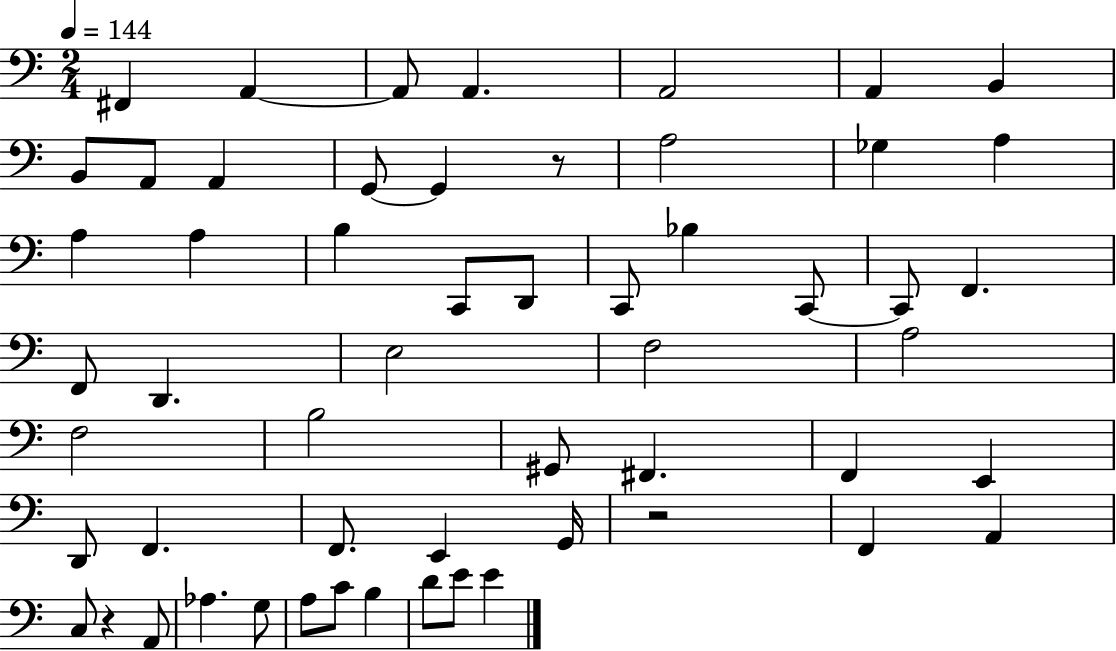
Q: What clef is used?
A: bass